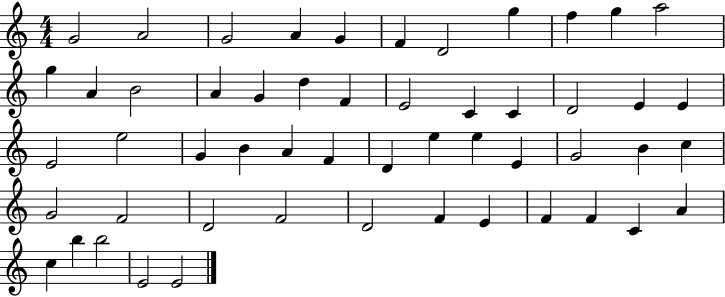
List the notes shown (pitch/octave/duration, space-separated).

G4/h A4/h G4/h A4/q G4/q F4/q D4/h G5/q F5/q G5/q A5/h G5/q A4/q B4/h A4/q G4/q D5/q F4/q E4/h C4/q C4/q D4/h E4/q E4/q E4/h E5/h G4/q B4/q A4/q F4/q D4/q E5/q E5/q E4/q G4/h B4/q C5/q G4/h F4/h D4/h F4/h D4/h F4/q E4/q F4/q F4/q C4/q A4/q C5/q B5/q B5/h E4/h E4/h